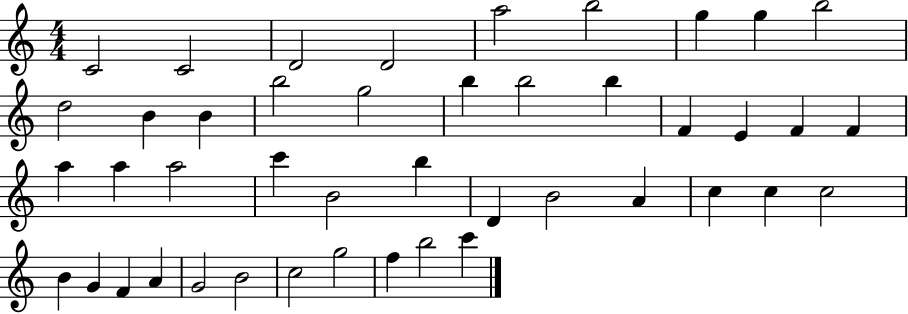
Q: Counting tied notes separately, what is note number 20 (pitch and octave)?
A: F4